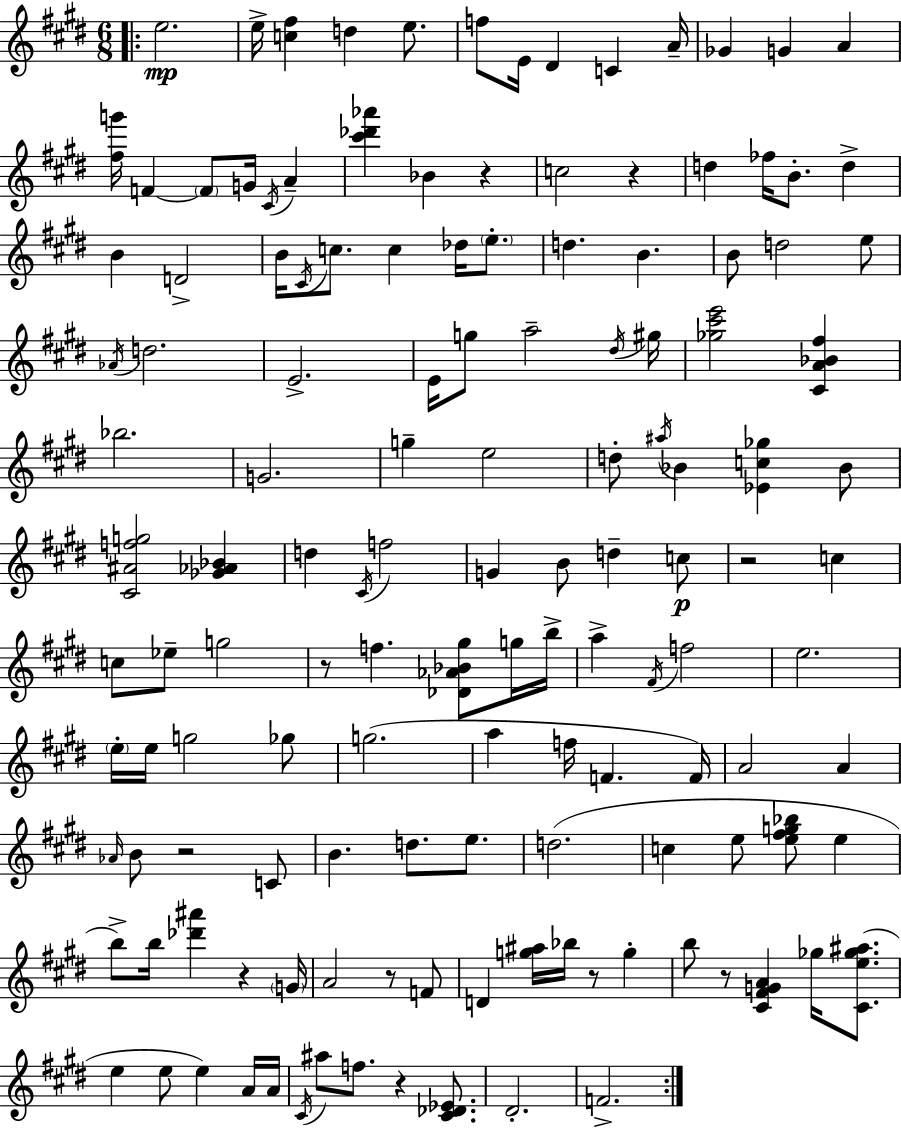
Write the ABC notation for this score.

X:1
T:
M:6/8
L:1/8
K:E
|: !mp!e6 | !accent!e/2 [=cf]2 =d2 e3/2 | =f E/2 D2 =C2 !tenuto!A/2 | _G2 =G2 A2 |
[f=g']/2 =F2- =F =G/2 {/C/2} !tenuto!A2 | [c'_d'_a']2 _B2 z2 | =c4 z2 | =d2 _f/2 .B3/2 !accent!=d2 |
B2 !accent!=D4 | B/2 {/C/2} =c3/2 =c2 _d/2 .e3/2 | =d3 B3 | B =d4 e |
{/_A/2} =d6 | !accent!E6 | E/2 =g !tenuto!a4 {/d/2} ^g/2 | [_gc'e']4 [CA_Bf]2 |
_b6 | =G6 | !tenuto!=g2 e4 | .=d {/^a/2} _B2 [_E=c_g]2 _B |
[C^A=f=g]4 [_G_A_B]2 | =d2 {/C/2} =f4 | =G2 B !tenuto!=d2 !p!=c | z4 =c2 |
=c !tenuto!_e =g4 | z =f3 [_D_A_Bg] =g/2 !accent!=b/2 | !accent!a2 {/F/2} =f4 | e6 |
.e/2 e/2 =g4 _g | (=g6 | a2 =f/2 =F3 =F/2) | A4 A2 |
{_A/2} B z4 =C | B3 =d3/2 e3/2 | (=d6 | =c2 e [ef=g_b] e2 |
!accent!b) b/2 [_d'^a']2 z2 =G/2 | A4 z =F | =D2 [=g^a]/2 _b/2 z .=g2 | b z [CF=GA]2 _g/2 ([Ce_g^a]3/2 |
e2 e e2) A/2 A/2 | {/C/2} ^a =f3/2 z2 [C_D_E]3/2 | .D6 | !accent!=F6 :|